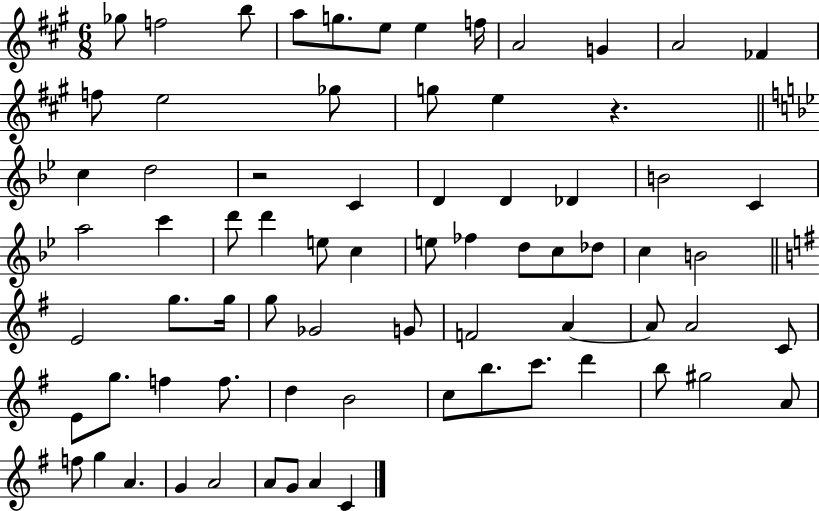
Gb5/e F5/h B5/e A5/e G5/e. E5/e E5/q F5/s A4/h G4/q A4/h Fb4/q F5/e E5/h Gb5/e G5/e E5/q R/q. C5/q D5/h R/h C4/q D4/q D4/q Db4/q B4/h C4/q A5/h C6/q D6/e D6/q E5/e C5/q E5/e Fb5/q D5/e C5/e Db5/e C5/q B4/h E4/h G5/e. G5/s G5/e Gb4/h G4/e F4/h A4/q A4/e A4/h C4/e E4/e G5/e. F5/q F5/e. D5/q B4/h C5/e B5/e. C6/e. D6/q B5/e G#5/h A4/e F5/e G5/q A4/q. G4/q A4/h A4/e G4/e A4/q C4/q